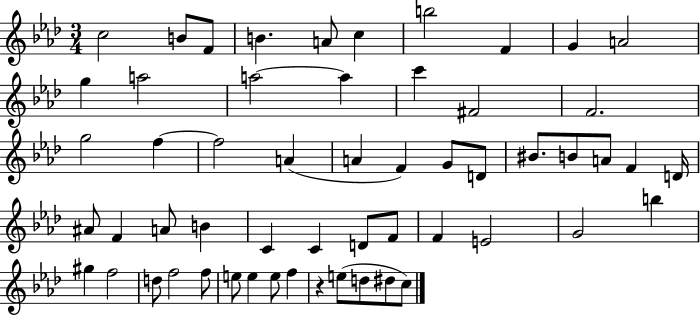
C5/h B4/e F4/e B4/q. A4/e C5/q B5/h F4/q G4/q A4/h G5/q A5/h A5/h A5/q C6/q F#4/h F4/h. G5/h F5/q F5/h A4/q A4/q F4/q G4/e D4/e B#4/e. B4/e A4/e F4/q D4/s A#4/e F4/q A4/e B4/q C4/q C4/q D4/e F4/e F4/q E4/h G4/h B5/q G#5/q F5/h D5/e F5/h F5/e E5/e E5/q E5/e F5/q R/q E5/e D5/e D#5/e C5/e